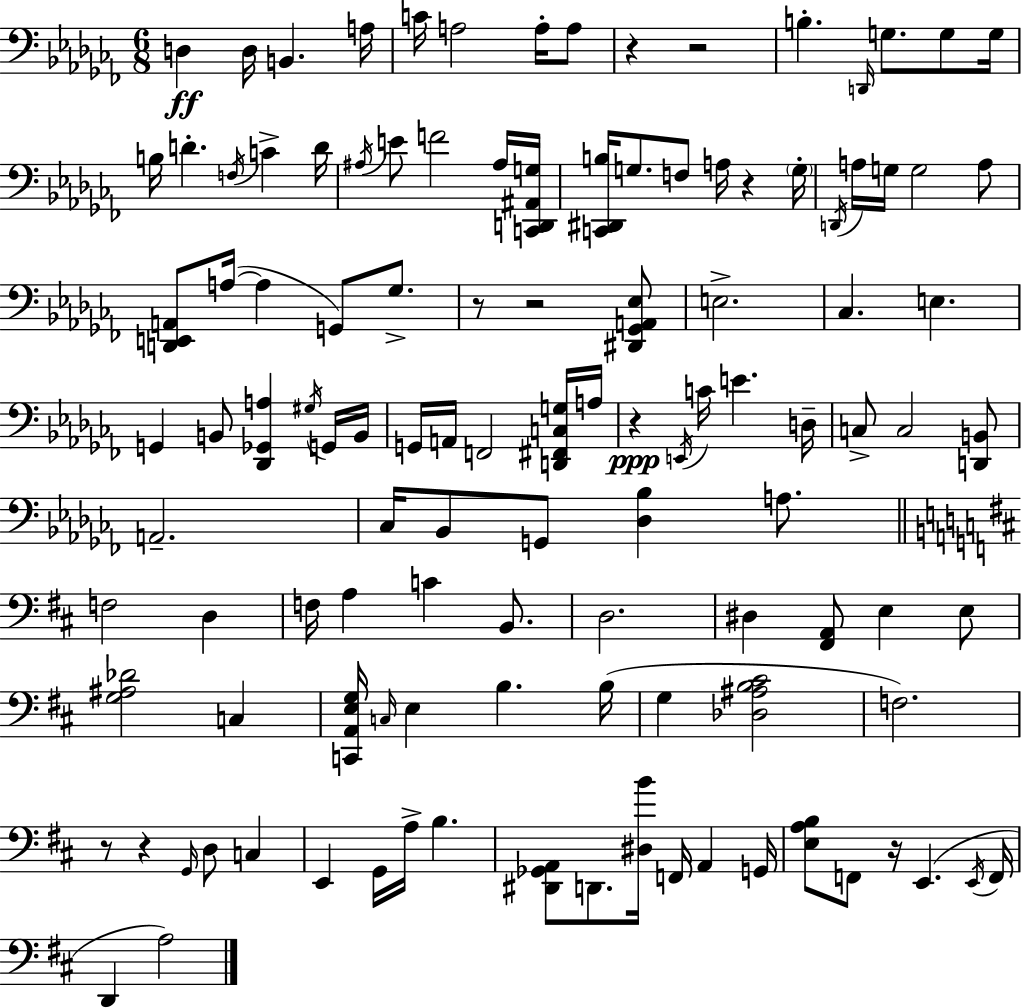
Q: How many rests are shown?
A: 9